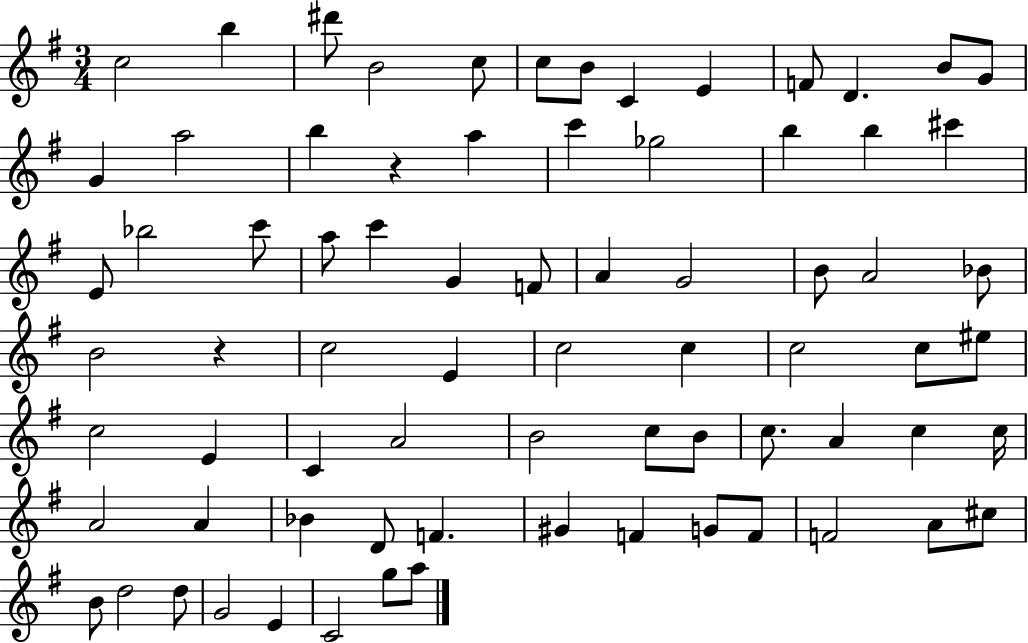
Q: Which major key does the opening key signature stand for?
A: G major